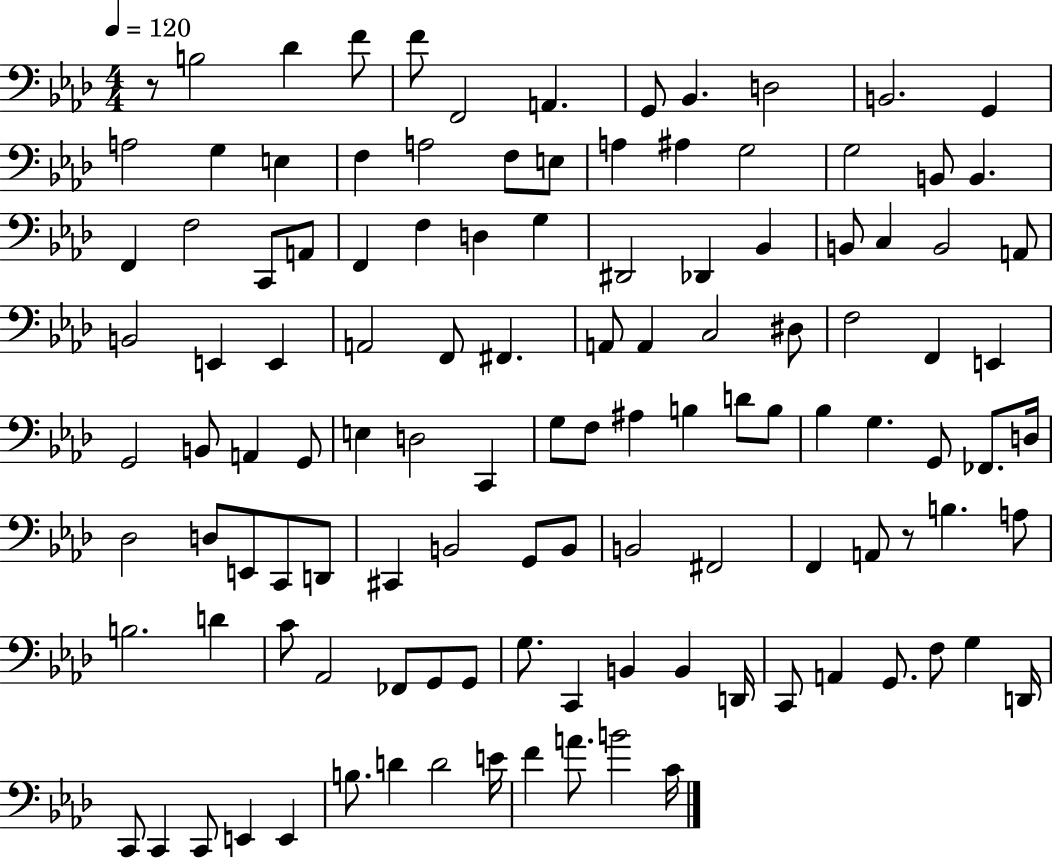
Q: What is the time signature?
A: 4/4